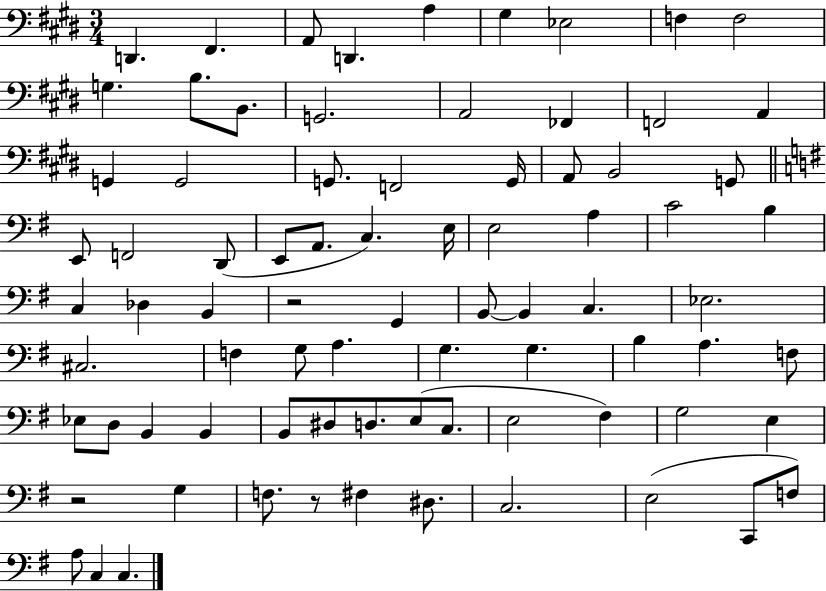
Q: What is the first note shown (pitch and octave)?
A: D2